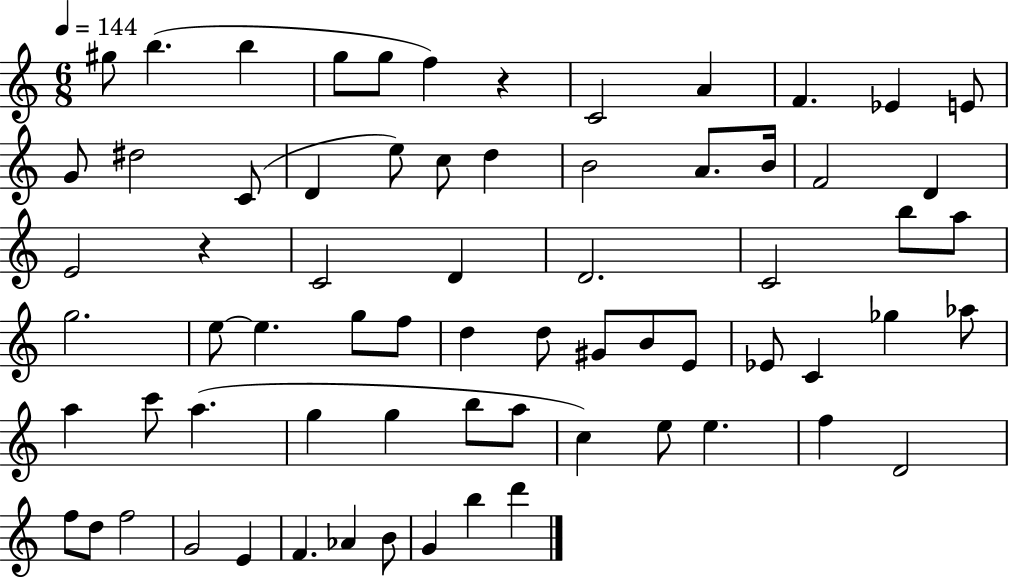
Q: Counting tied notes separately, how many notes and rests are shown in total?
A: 69